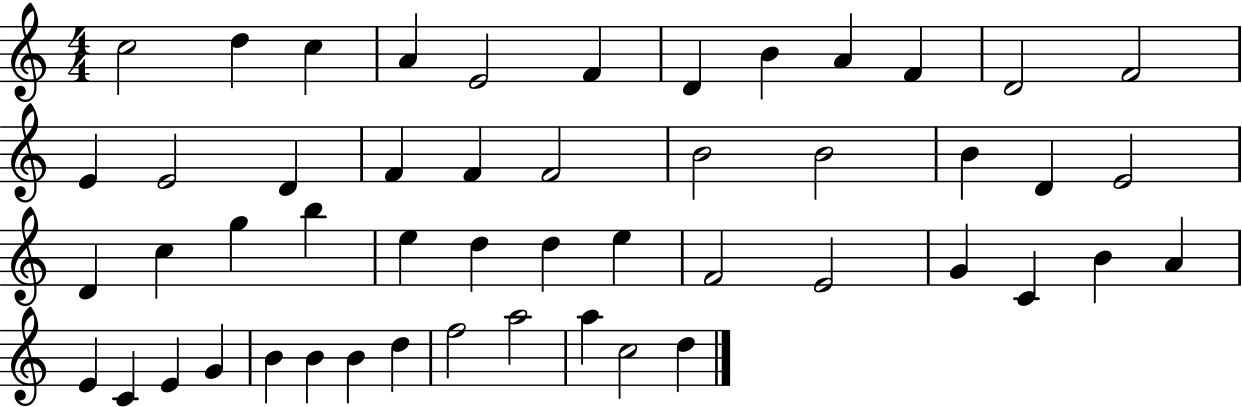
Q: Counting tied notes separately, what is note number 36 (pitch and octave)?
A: B4